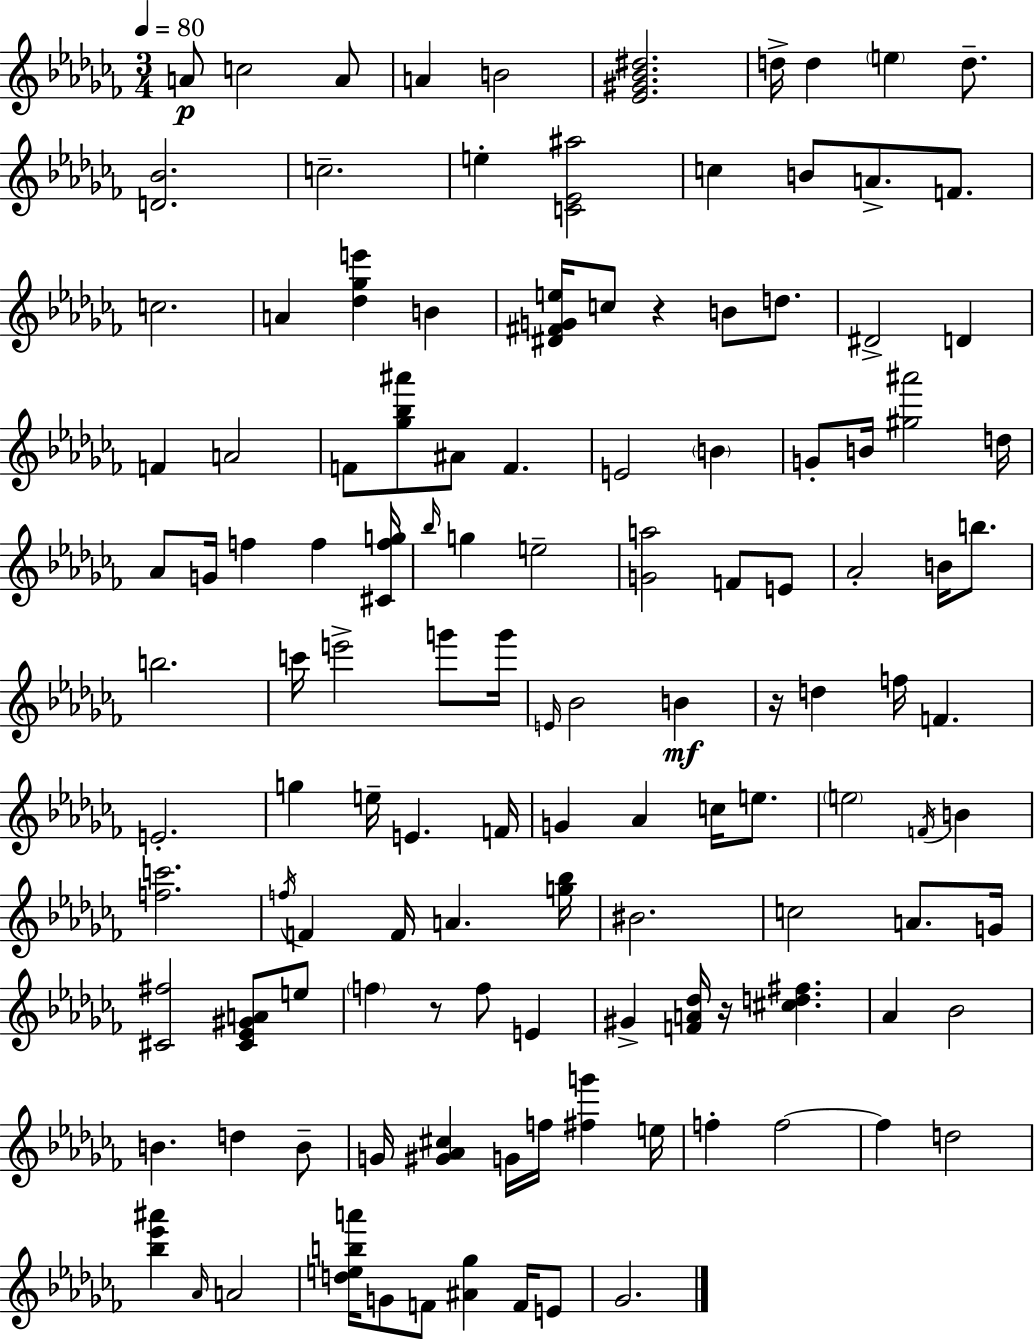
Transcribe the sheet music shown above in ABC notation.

X:1
T:
M:3/4
L:1/8
Q:1/4=80
K:Abm
!p!=A =c4 =A | =A2 =B4 | [E^GB^d]6 | !accent!=d/2 =d2 =e2 !tenuto!=d3/2 |
[=DB]6 | !tenuto!=c6 | .=e2 [=C_E^a]4 | =c2 =B !accent!=A3/2 =F3/2 |
=c6 | =A2 [dg=e']2 =B2 | [^D^F=G=e]/2 =c z2 =B =d3/2 | !accent!^D4 =D2 |
=F2 =A4 | =F [gb^a'] ^A =F3 | =E4 =B2 | .=G =B/2 [^g^a']4 =d/2 |
A =G/2 =f2 =f2 [^C=f=g]/2 | {b/2} =g2 !tenuto!=e4 | [=G=a]4 =F =E | .A4 =B/2 =b3/2 |
=b6 | =c'/2 !accent!=e'4 =g' =g'/2 | {=E/2} B4 !mf!=B2 | z/2 =d2 =f/2 =F3 |
.=E6 | =g2 !tenuto!=e/2 =E3 =F/2 | =G2 A2 =c/2 =e3/2 | =e4 {/=F/2} =B2 |
[=f=c']6 | {/=f/2} =F2 =F/2 =A3 [=gb]/2 | ^B6 | =c4 =A3/2 =G/2 |
[^C^f]4 [^CE^G=A] =e | =f2 z =f =E2 | !accent!^G2 [=F=Ad]/2 z/2 [^c=d^f]3 | A2 B4 |
=B3 =d2 !tenuto!=B | =G/2 [^GA^c]2 =G/2 =f/2 [^f=g']2 =e/2 | .=f2 =f4- | =f2 =d4 |
[be'^a']2 {_A/2} =A4 | [=d=e=b=a']/2 =G =F [^A_g]2 =F/2 =E | G6 |]